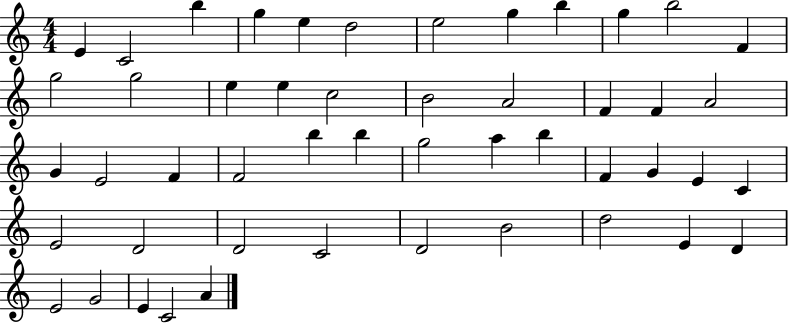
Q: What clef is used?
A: treble